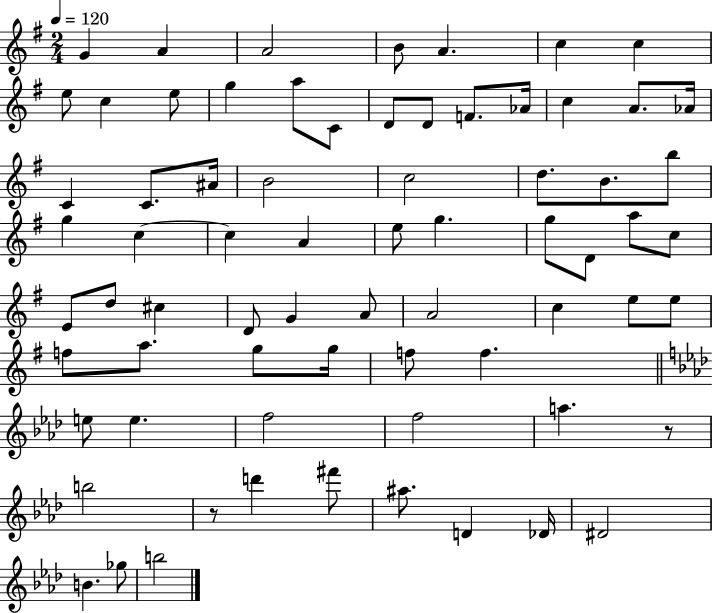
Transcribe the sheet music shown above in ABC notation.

X:1
T:
M:2/4
L:1/8
Q:1/4=120
K:G
G2 A2 | A4 | B A3 | c2 c2 |
e c2 e | g2 a C | D D =F3/2 _A/2 | c2 A3/2 _A/2 |
C2 C3/2 ^A/2 | B4 | c4 | d3/2 B3/2 b |
g2 c2- | c2 A2 | e g3 | g D a c |
E d ^c2 | D G2 A | A4 | c2 e e |
=f a3/2 g g/2 | =f =f3 ||
K:Ab
=e =e3 | f4 | f4 | =a3 z |
=b4 | z =d'2 ^f' | ^a3/2 =D2 _D/2 | ^D4 |
=B3 _g | =b4 |]